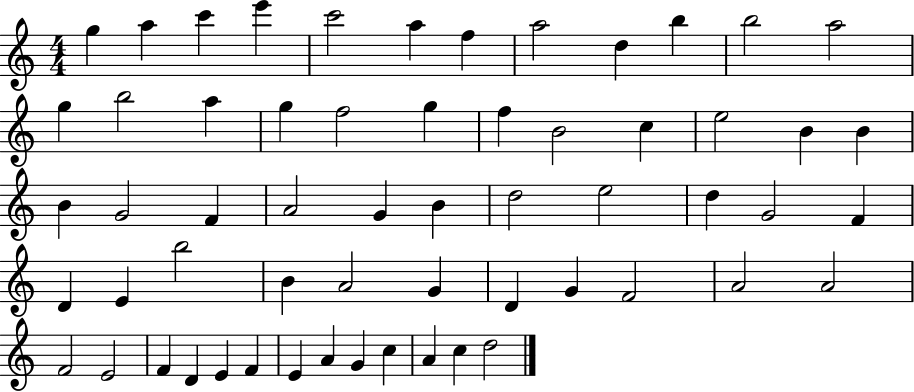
{
  \clef treble
  \numericTimeSignature
  \time 4/4
  \key c \major
  g''4 a''4 c'''4 e'''4 | c'''2 a''4 f''4 | a''2 d''4 b''4 | b''2 a''2 | \break g''4 b''2 a''4 | g''4 f''2 g''4 | f''4 b'2 c''4 | e''2 b'4 b'4 | \break b'4 g'2 f'4 | a'2 g'4 b'4 | d''2 e''2 | d''4 g'2 f'4 | \break d'4 e'4 b''2 | b'4 a'2 g'4 | d'4 g'4 f'2 | a'2 a'2 | \break f'2 e'2 | f'4 d'4 e'4 f'4 | e'4 a'4 g'4 c''4 | a'4 c''4 d''2 | \break \bar "|."
}